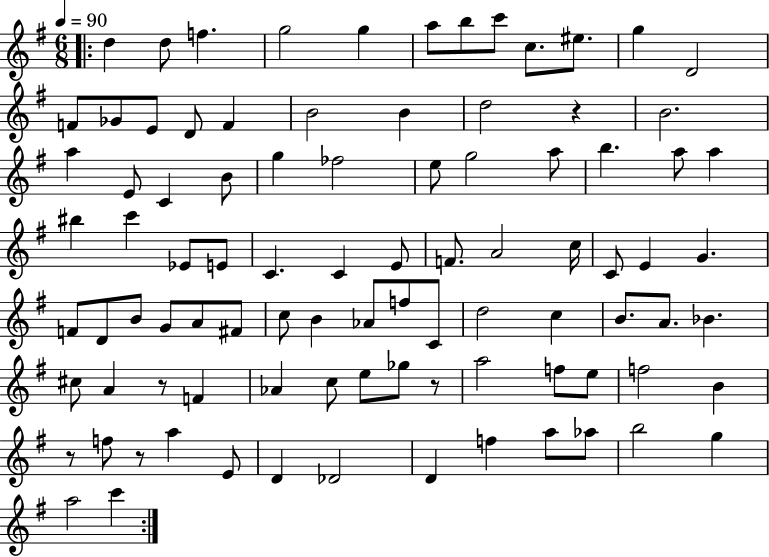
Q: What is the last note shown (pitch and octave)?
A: C6